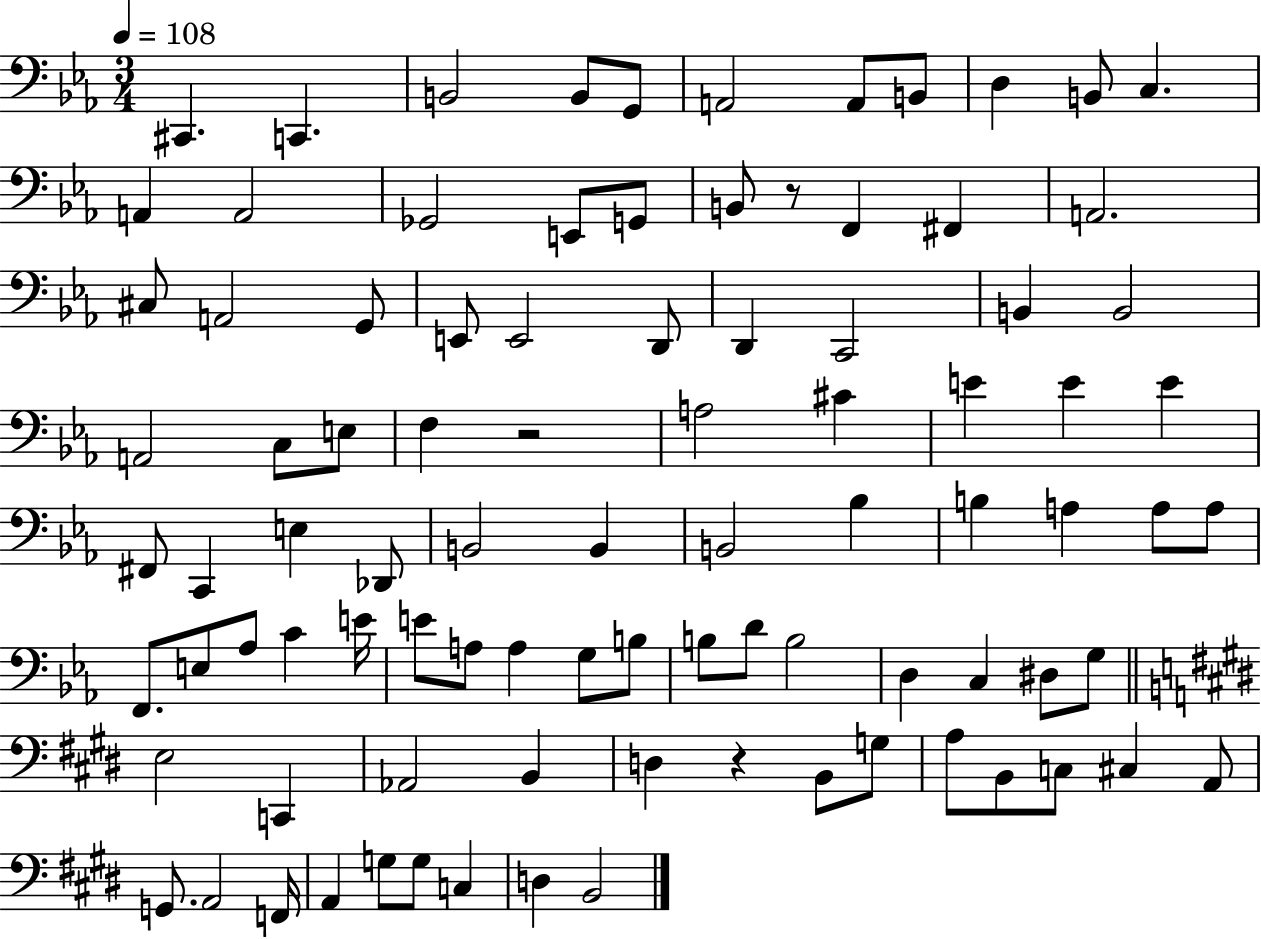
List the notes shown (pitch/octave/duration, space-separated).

C#2/q. C2/q. B2/h B2/e G2/e A2/h A2/e B2/e D3/q B2/e C3/q. A2/q A2/h Gb2/h E2/e G2/e B2/e R/e F2/q F#2/q A2/h. C#3/e A2/h G2/e E2/e E2/h D2/e D2/q C2/h B2/q B2/h A2/h C3/e E3/e F3/q R/h A3/h C#4/q E4/q E4/q E4/q F#2/e C2/q E3/q Db2/e B2/h B2/q B2/h Bb3/q B3/q A3/q A3/e A3/e F2/e. E3/e Ab3/e C4/q E4/s E4/e A3/e A3/q G3/e B3/e B3/e D4/e B3/h D3/q C3/q D#3/e G3/e E3/h C2/q Ab2/h B2/q D3/q R/q B2/e G3/e A3/e B2/e C3/e C#3/q A2/e G2/e. A2/h F2/s A2/q G3/e G3/e C3/q D3/q B2/h